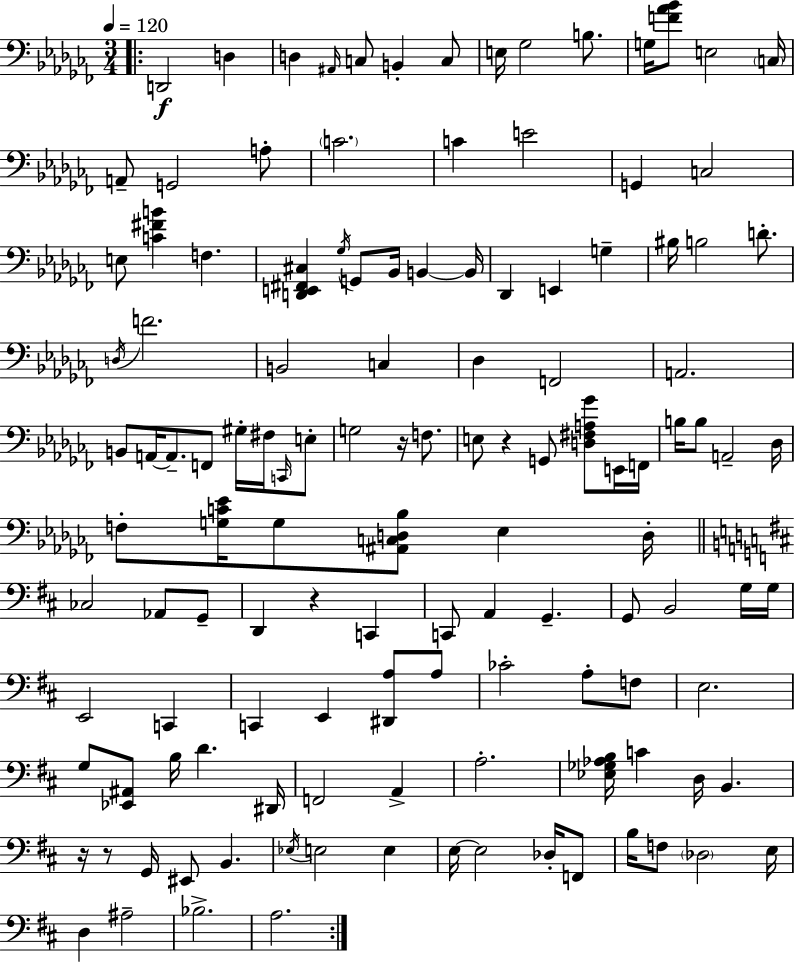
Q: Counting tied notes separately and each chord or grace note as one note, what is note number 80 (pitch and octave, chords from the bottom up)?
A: G3